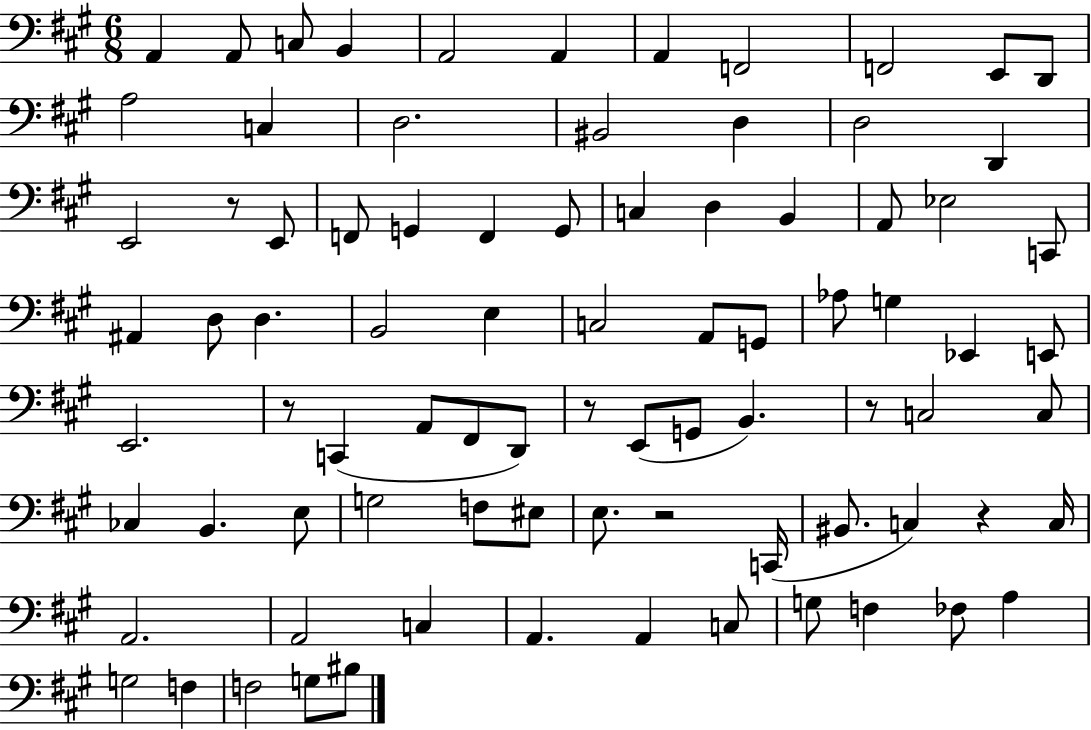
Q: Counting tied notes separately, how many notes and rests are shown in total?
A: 84